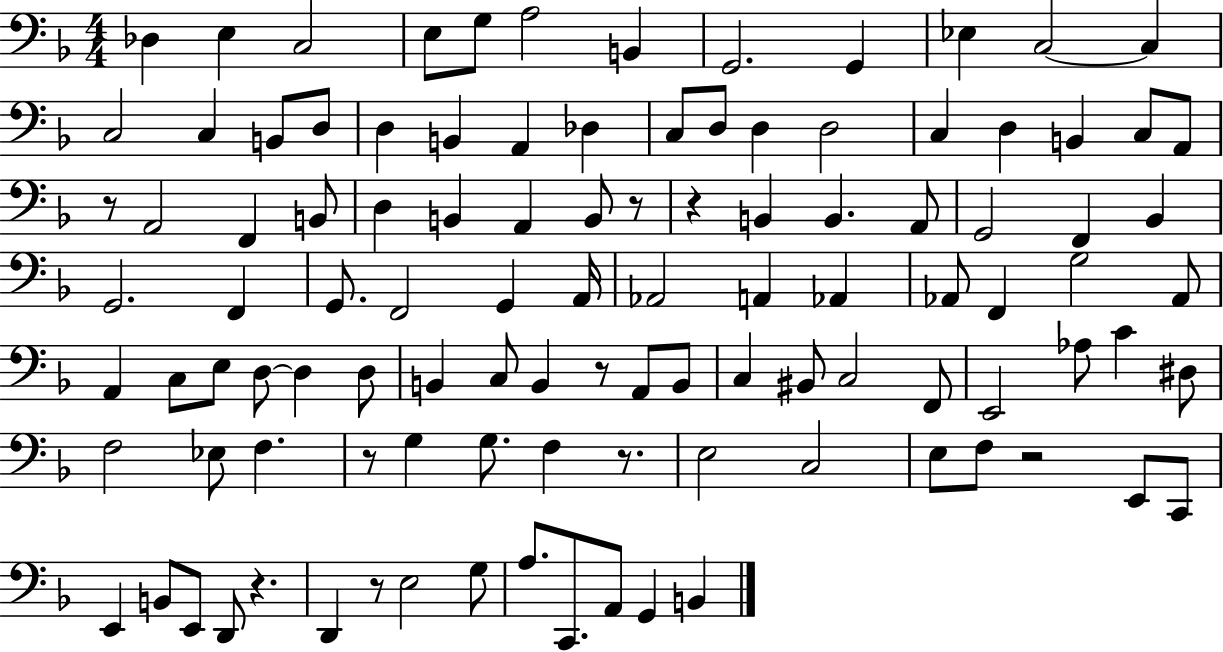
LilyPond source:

{
  \clef bass
  \numericTimeSignature
  \time 4/4
  \key f \major
  des4 e4 c2 | e8 g8 a2 b,4 | g,2. g,4 | ees4 c2~ c4 | \break c2 c4 b,8 d8 | d4 b,4 a,4 des4 | c8 d8 d4 d2 | c4 d4 b,4 c8 a,8 | \break r8 a,2 f,4 b,8 | d4 b,4 a,4 b,8 r8 | r4 b,4 b,4. a,8 | g,2 f,4 bes,4 | \break g,2. f,4 | g,8. f,2 g,4 a,16 | aes,2 a,4 aes,4 | aes,8 f,4 g2 aes,8 | \break a,4 c8 e8 d8~ d4 d8 | b,4 c8 b,4 r8 a,8 b,8 | c4 bis,8 c2 f,8 | e,2 aes8 c'4 dis8 | \break f2 ees8 f4. | r8 g4 g8. f4 r8. | e2 c2 | e8 f8 r2 e,8 c,8 | \break e,4 b,8 e,8 d,8 r4. | d,4 r8 e2 g8 | a8. c,8. a,8 g,4 b,4 | \bar "|."
}